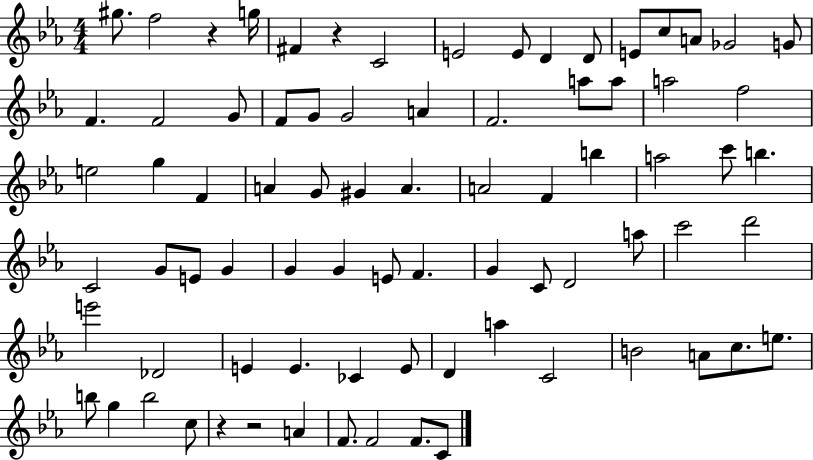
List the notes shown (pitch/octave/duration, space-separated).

G#5/e. F5/h R/q G5/s F#4/q R/q C4/h E4/h E4/e D4/q D4/e E4/e C5/e A4/e Gb4/h G4/e F4/q. F4/h G4/e F4/e G4/e G4/h A4/q F4/h. A5/e A5/e A5/h F5/h E5/h G5/q F4/q A4/q G4/e G#4/q A4/q. A4/h F4/q B5/q A5/h C6/e B5/q. C4/h G4/e E4/e G4/q G4/q G4/q E4/e F4/q. G4/q C4/e D4/h A5/e C6/h D6/h E6/h Db4/h E4/q E4/q. Cb4/q E4/e D4/q A5/q C4/h B4/h A4/e C5/e. E5/e. B5/e G5/q B5/h C5/e R/q R/h A4/q F4/e. F4/h F4/e. C4/e